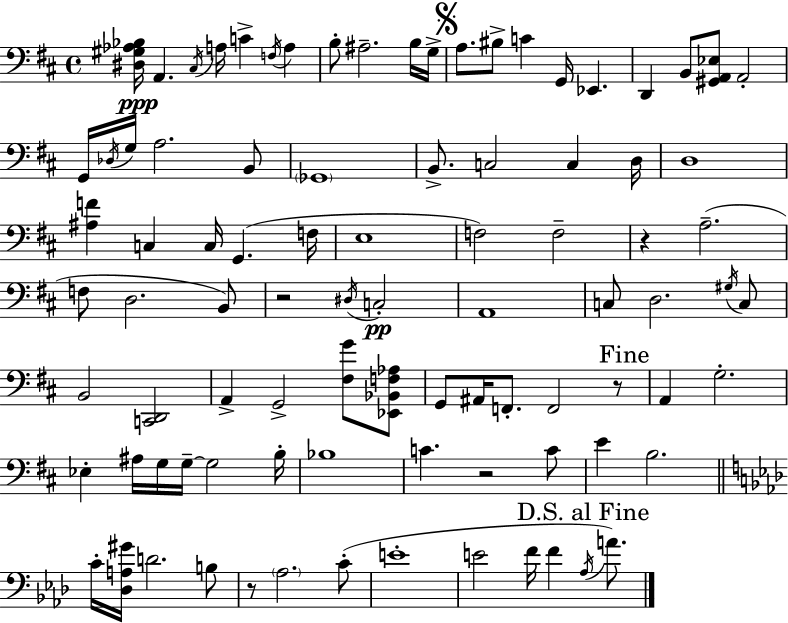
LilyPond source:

{
  \clef bass
  \time 4/4
  \defaultTimeSignature
  \key d \major
  <dis gis aes bes>16\ppp a,4. \acciaccatura { cis16 } a16 c'4-> \acciaccatura { f16 } a4 | b8-. ais2.-- b16 g16-> | \mark \markup { \musicglyph "scripts.segno" } a8. bis8-> c'4 g,16 ees,4. | d,4 b,8 <gis, a, ees>8 a,2-. | \break g,16 \acciaccatura { des16 } g16 a2. b,8 | \parenthesize ges,1 | b,8.-> c2 c4 d16 | d1 | \break <ais f'>4 c4 c16 g,4.( f16 | e1 | f2) f2-- | r4 a2.--( | \break f8 d2. b,8) | r2 \acciaccatura { dis16 }\pp c2-. | a,1 | c8 d2. \acciaccatura { gis16 } c8 | \break b,2 <c, d,>2 | a,4-> g,2-> <fis g'>8 <ees, bes, f aes>8 | g,8 ais,16 f,8.-. f,2 r8 | \once \override Score.RehearsalMark.break-visibility = #begin-of-line-invisible \once \override Score.RehearsalMark.self-alignment-X = #RIGHT \mark "Fine" a,4 g2.-. | \break ees4-. ais16 g16 g16--~ g2 b16-. | bes1 | c'4. r2 c'8 | e'4 b2. | \break \bar "||" \break \key aes \major c'16-. <des a gis'>16 d'2. b8 | r8 \parenthesize aes2. c'8-.( | e'1-. | e'2 f'16 f'4 \acciaccatura { aes16 }) a'8. | \break \once \override Score.RehearsalMark.break-visibility = #begin-of-line-invisible \once \override Score.RehearsalMark.self-alignment-X = #RIGHT \mark "D.S. al Fine" \bar "|."
}